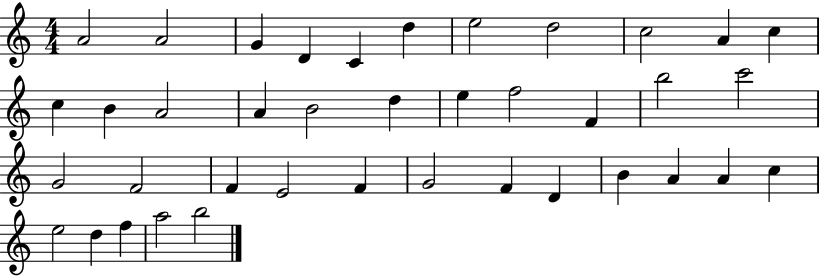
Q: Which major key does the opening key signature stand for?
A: C major